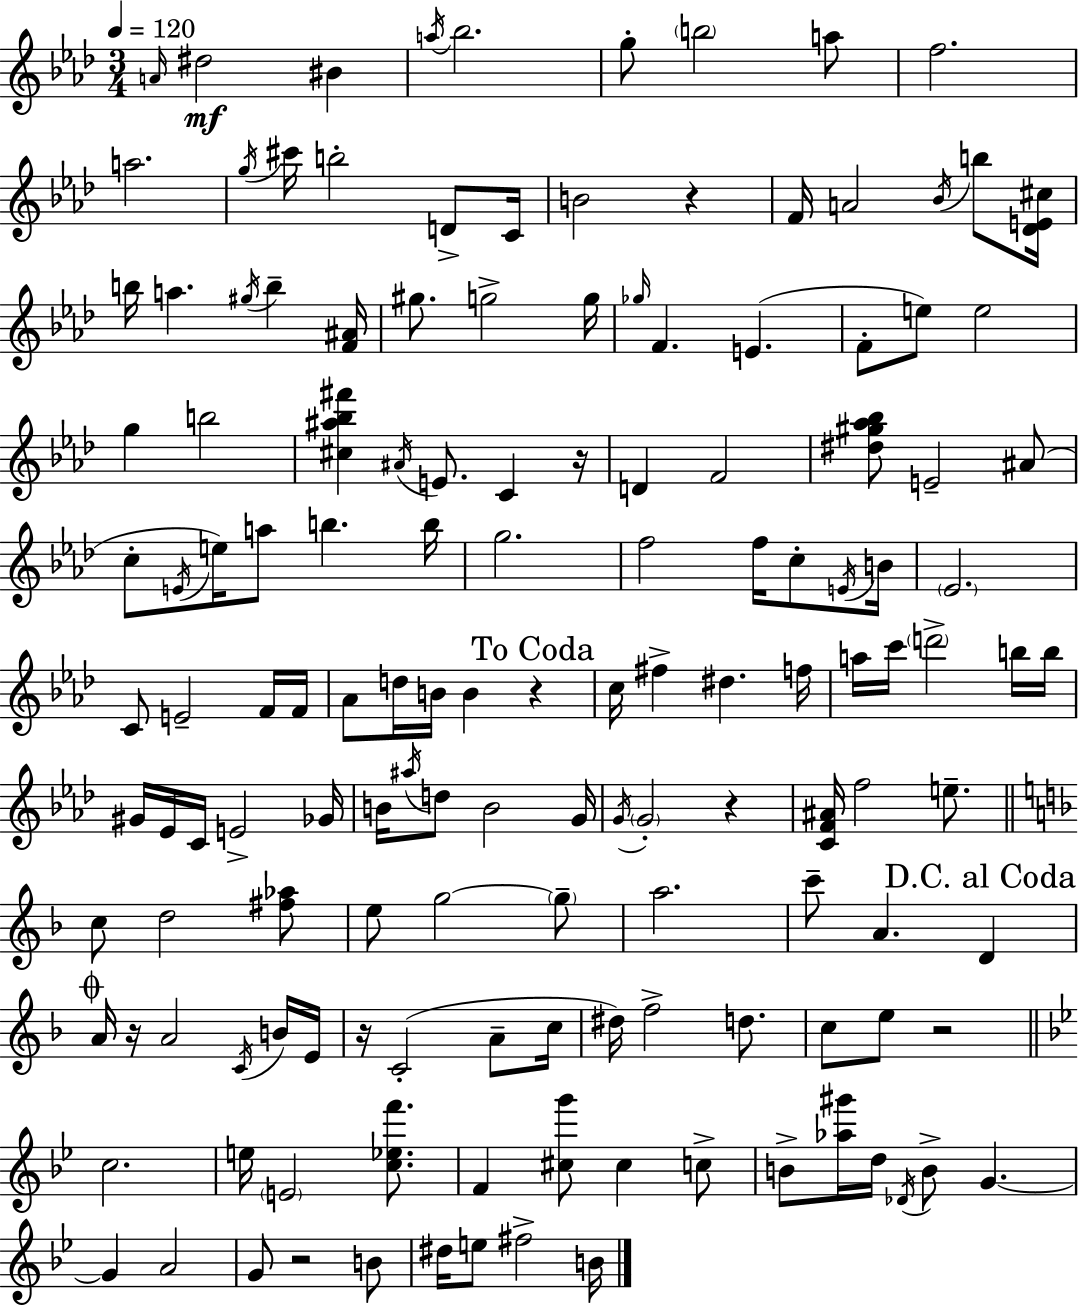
{A4/s} D#5/h B#4/q {A5/s} Bb5/h. G5/e B5/h A5/e F5/h. A5/h. {G5/s} C#6/s B5/h D4/e C4/s B4/h R/q F4/s A4/h {Bb4/s} B5/e [Db4,E4,C#5]/s B5/s A5/q. {G#5/s} B5/q [F4,A#4]/s G#5/e. G5/h G5/s {Gb5/s} F4/q. E4/q. F4/e E5/e E5/h G5/q B5/h [C#5,A#5,Bb5,F#6]/q {A#4/s} E4/e. C4/q R/s D4/q F4/h [D#5,G#5,Ab5,Bb5]/e E4/h A#4/e C5/e {E4/s} E5/s A5/e B5/q. B5/s G5/h. F5/h F5/s C5/e {E4/s} B4/s Eb4/h. C4/e E4/h F4/s F4/s Ab4/e D5/s B4/s B4/q R/q C5/s F#5/q D#5/q. F5/s A5/s C6/s D6/h B5/s B5/s G#4/s Eb4/s C4/s E4/h Gb4/s B4/s {A#5/s} D5/e B4/h G4/s {G4/s} G4/h R/q [C4,F4,A#4]/s F5/h E5/e. C5/e D5/h [F#5,Ab5]/e E5/e G5/h G5/e A5/h. C6/e A4/q. D4/q A4/s R/s A4/h {C4/s} B4/s E4/s R/s C4/h A4/e C5/s D#5/s F5/h D5/e. C5/e E5/e R/h C5/h. E5/s E4/h [C5,Eb5,F6]/e. F4/q [C#5,G6]/e C#5/q C5/e B4/e [Ab5,G#6]/s D5/s {Db4/s} B4/e G4/q. G4/q A4/h G4/e R/h B4/e D#5/s E5/e F#5/h B4/s